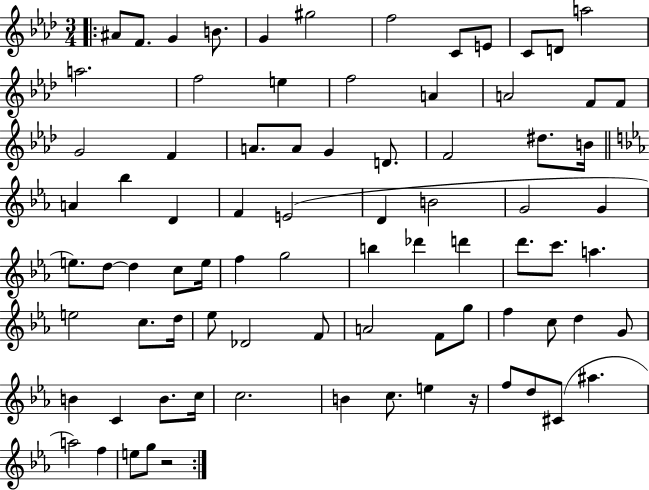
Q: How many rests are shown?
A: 2